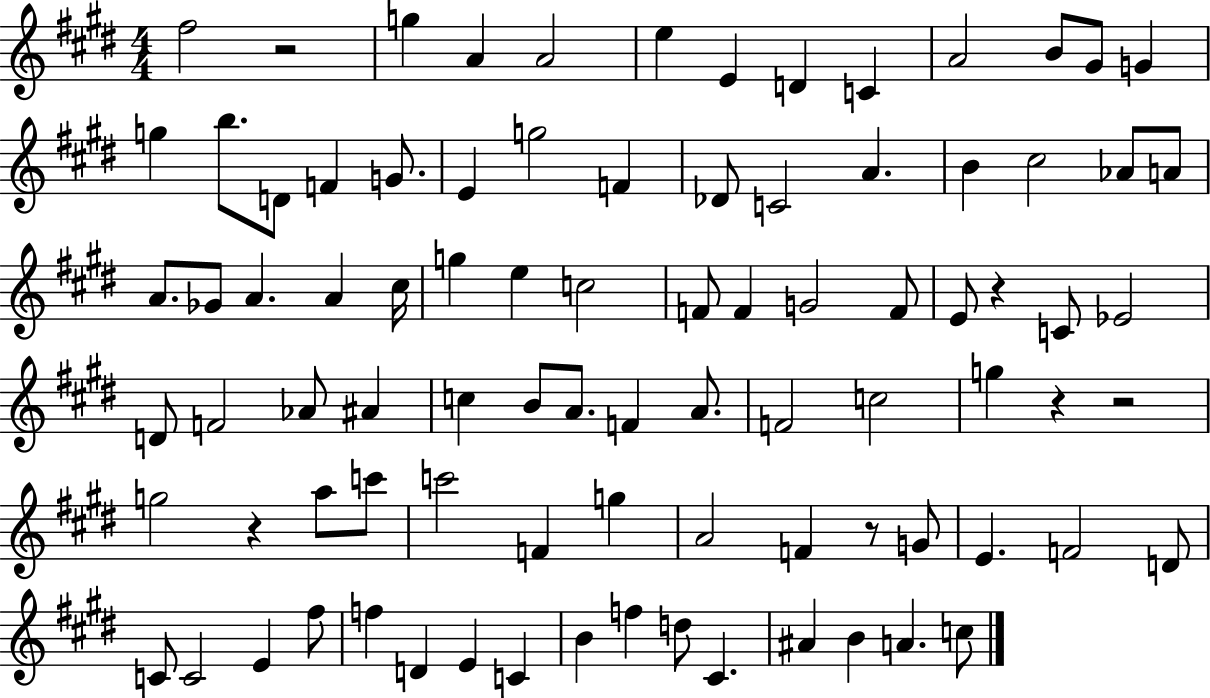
X:1
T:
M:4/4
L:1/8
K:E
f4 z4 | =g2 A2 A4 | e2 E2 =D2 =C2 | A4 B G =G2 |
=g2 b3/2 =D =F2 =G3/2 | E2 =g4 =F2 | _D =C4 A3 | B2 c4 _A =A |
A3/2 _G A3 A2 c/2 | =g2 e2 =c4 | =F =F2 =G4 =F | E z2 =C _E4 |
=D =F4 _A ^A2 | =c2 B A3/2 =F2 A3/2 | =F4 =c4 | =g2 z2 z4 |
=g4 z2 a =c' | =c'4 =F2 =g2 | A4 =F2 z =G | E3 =F4 =D |
=C =C4 E2 f | =f2 =D2 E2 =C2 | B2 =f2 =d C3 | ^A2 B2 =A3 =c |]